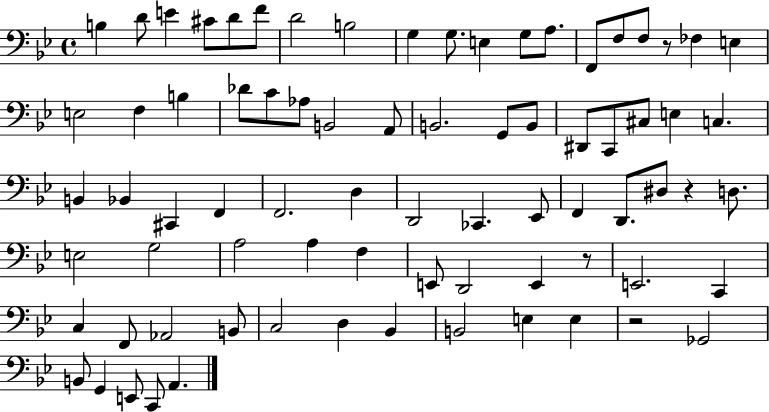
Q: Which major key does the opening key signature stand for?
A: Bb major